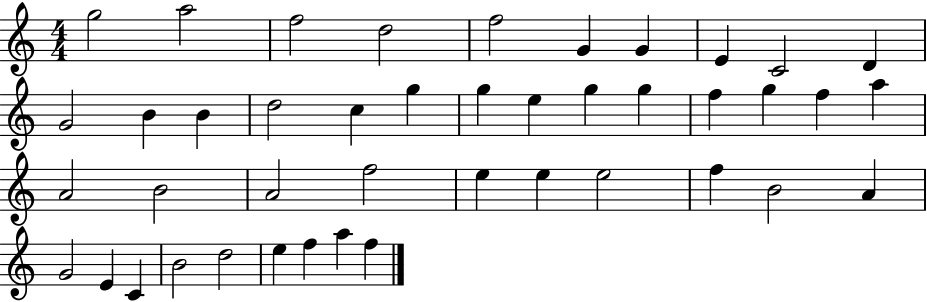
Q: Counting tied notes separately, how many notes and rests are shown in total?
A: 43